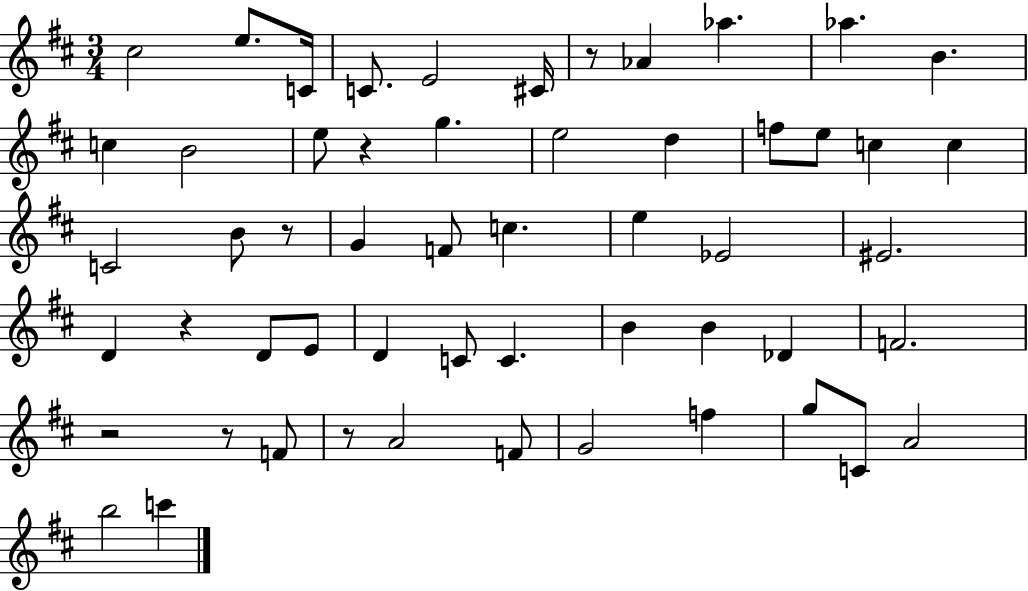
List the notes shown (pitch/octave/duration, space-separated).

C#5/h E5/e. C4/s C4/e. E4/h C#4/s R/e Ab4/q Ab5/q. Ab5/q. B4/q. C5/q B4/h E5/e R/q G5/q. E5/h D5/q F5/e E5/e C5/q C5/q C4/h B4/e R/e G4/q F4/e C5/q. E5/q Eb4/h E#4/h. D4/q R/q D4/e E4/e D4/q C4/e C4/q. B4/q B4/q Db4/q F4/h. R/h R/e F4/e R/e A4/h F4/e G4/h F5/q G5/e C4/e A4/h B5/h C6/q